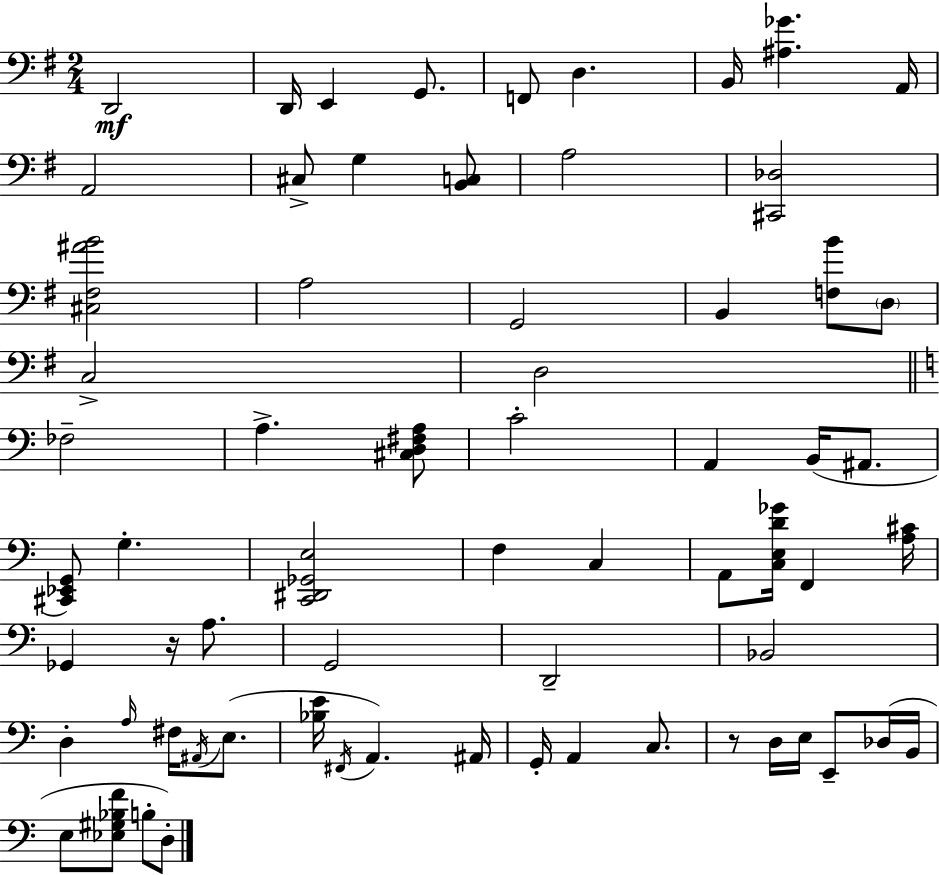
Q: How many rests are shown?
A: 2